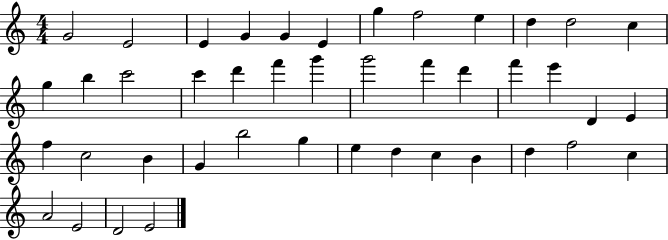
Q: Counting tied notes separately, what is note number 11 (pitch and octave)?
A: D5